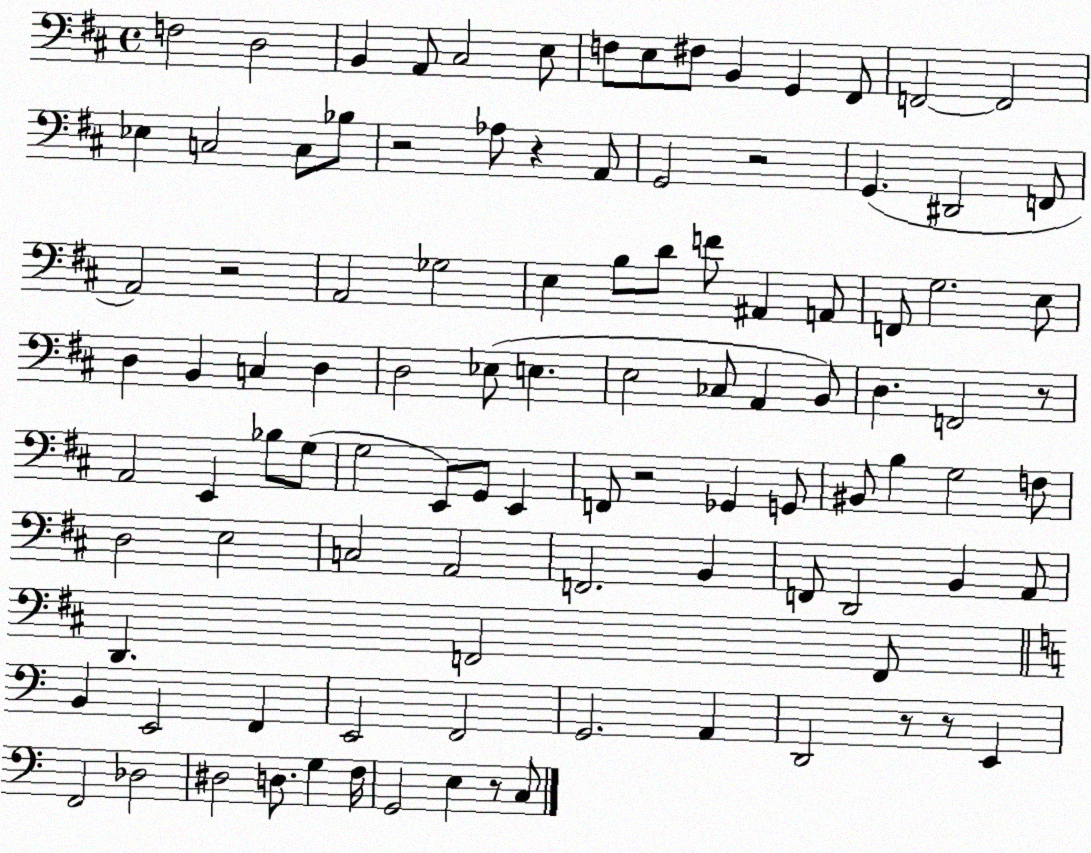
X:1
T:
M:C
L:1/8
K:D clef=bass
=F,4 D,4 | B,,2 A,, C,4 E, | =F, E, ^F, B,,2 G,,2 ^F,, | =F,,4- =F,,4 |
_E,2 =C,4 =C, _B, | z4 _A, z2 =A,, | G,,4 z4 | (G,,3 ^D,,4 =F,, |
A,,4) z4 | A,,4 _G,4 | E,2 B, D =F ^A,,2 =A,, | =F,, G,6 E, |
D,2 B,,2 =C,2 D,2 | D,4 (_E, =E,3 | E,4 _C, A,,2 B,,) | D,3 =F,,4 z |
A,,4 E,,2 _B, (G, | G,4 E,,) G,, E,,2 | =F,, z4 _G,,2 =G,, | ^B,, =B,2 G,4 =F, |
D,4 E,4 | =C,4 A,,4 | =F,,6 B,,2 | =F,, D,,4 B,,2 A,, |
D,,3 =F,,4 =F,, ||
K:C clef=bass
B,,2 E,,4 F,,2 | E,,4 F,,4 | G,,6 A,,2 | D,,4 z z E,,2 |
F,,4 _D,4 | ^D,4 =D,3/2 G,2 F,/2 | G,,4 E,2 z C, |]